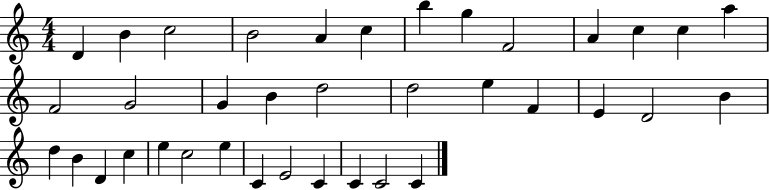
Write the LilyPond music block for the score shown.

{
  \clef treble
  \numericTimeSignature
  \time 4/4
  \key c \major
  d'4 b'4 c''2 | b'2 a'4 c''4 | b''4 g''4 f'2 | a'4 c''4 c''4 a''4 | \break f'2 g'2 | g'4 b'4 d''2 | d''2 e''4 f'4 | e'4 d'2 b'4 | \break d''4 b'4 d'4 c''4 | e''4 c''2 e''4 | c'4 e'2 c'4 | c'4 c'2 c'4 | \break \bar "|."
}